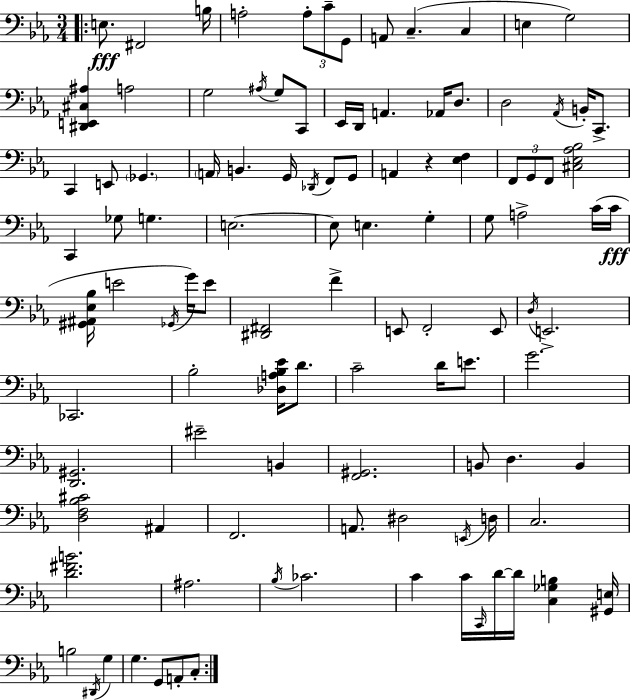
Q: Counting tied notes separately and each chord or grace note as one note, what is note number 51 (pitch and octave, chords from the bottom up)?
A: A3